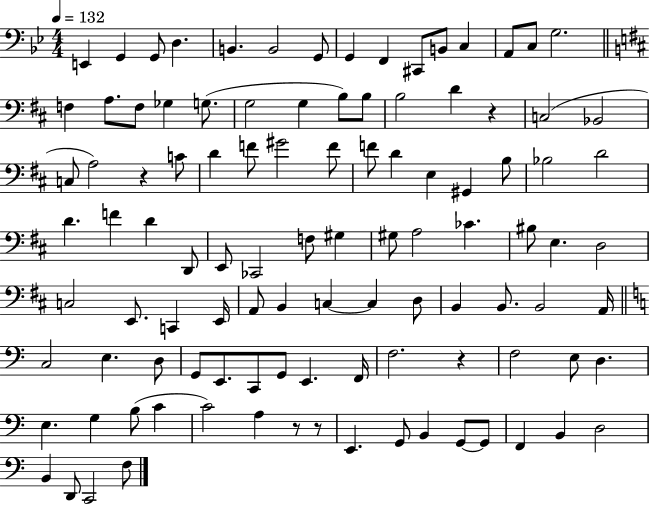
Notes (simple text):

E2/q G2/q G2/e D3/q. B2/q. B2/h G2/e G2/q F2/q C#2/e B2/e C3/q A2/e C3/e G3/h. F3/q A3/e. F3/e Gb3/q G3/e. G3/h G3/q B3/e B3/e B3/h D4/q R/q C3/h Bb2/h C3/e A3/h R/q C4/e D4/q F4/e G#4/h F4/e F4/e D4/q E3/q G#2/q B3/e Bb3/h D4/h D4/q. F4/q D4/q D2/e E2/e Cb2/h F3/e G#3/q G#3/e A3/h Cb4/q. B#3/e E3/q. D3/h C3/h E2/e. C2/q E2/s A2/e B2/q C3/q C3/q D3/e B2/q B2/e. B2/h A2/s C3/h E3/q. D3/e G2/e E2/e. C2/e G2/e E2/q. F2/s F3/h. R/q F3/h E3/e D3/q. E3/q. G3/q B3/e C4/q C4/h A3/q R/e R/e E2/q. G2/e B2/q G2/e G2/e F2/q B2/q D3/h B2/q D2/e C2/h F3/e